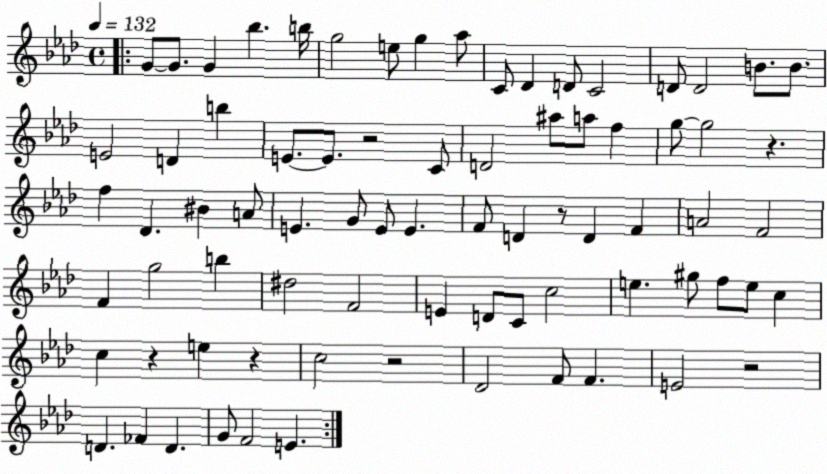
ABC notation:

X:1
T:
M:C
L:1/8
Q:1/4=132
K:Ab
|: G- G3/2 G2 b3 =b/2 | g4 =e g2 a | C D2 =D C4 | =D =D4 =B3/2 =B3/2 |
=E4 =D2 =b2 | =E3/2- =E3/2 z4 C | =D4 ^a =a f2 | g- g4 z3 |
f2 D3 ^B2 =A | =E3 G =E =E3 | F =D2 z =D2 F2 | =A4 F4 |
F2 g4 =b2 | ^d4 F4 | =E2 =D C c4 | =e3 ^g f =e c2 |
c2 z2 =e2 z2 | c4 z4 | D4 F F3 | =E4 z4 |
=D3 _F2 =D3 | G F4 =E3 :|